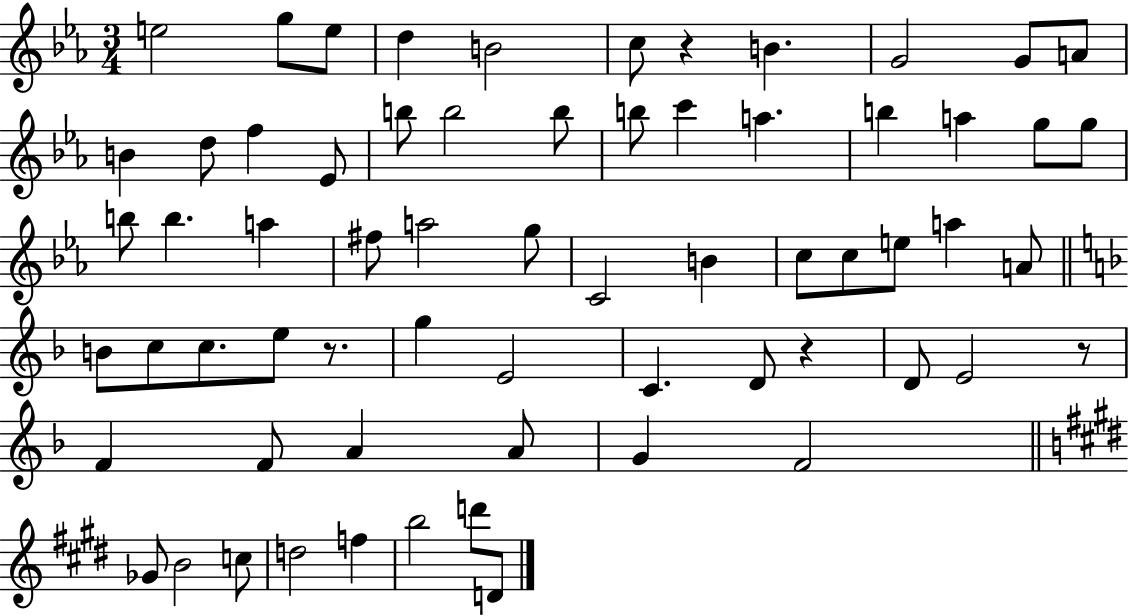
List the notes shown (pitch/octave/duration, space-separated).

E5/h G5/e E5/e D5/q B4/h C5/e R/q B4/q. G4/h G4/e A4/e B4/q D5/e F5/q Eb4/e B5/e B5/h B5/e B5/e C6/q A5/q. B5/q A5/q G5/e G5/e B5/e B5/q. A5/q F#5/e A5/h G5/e C4/h B4/q C5/e C5/e E5/e A5/q A4/e B4/e C5/e C5/e. E5/e R/e. G5/q E4/h C4/q. D4/e R/q D4/e E4/h R/e F4/q F4/e A4/q A4/e G4/q F4/h Gb4/e B4/h C5/e D5/h F5/q B5/h D6/e D4/e